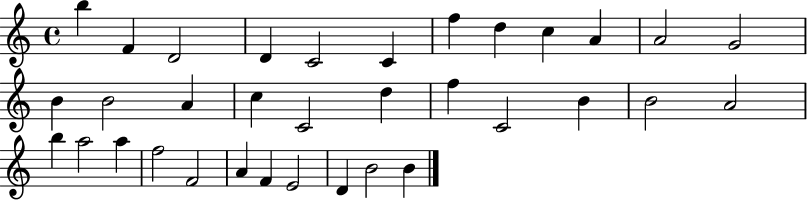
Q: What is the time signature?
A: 4/4